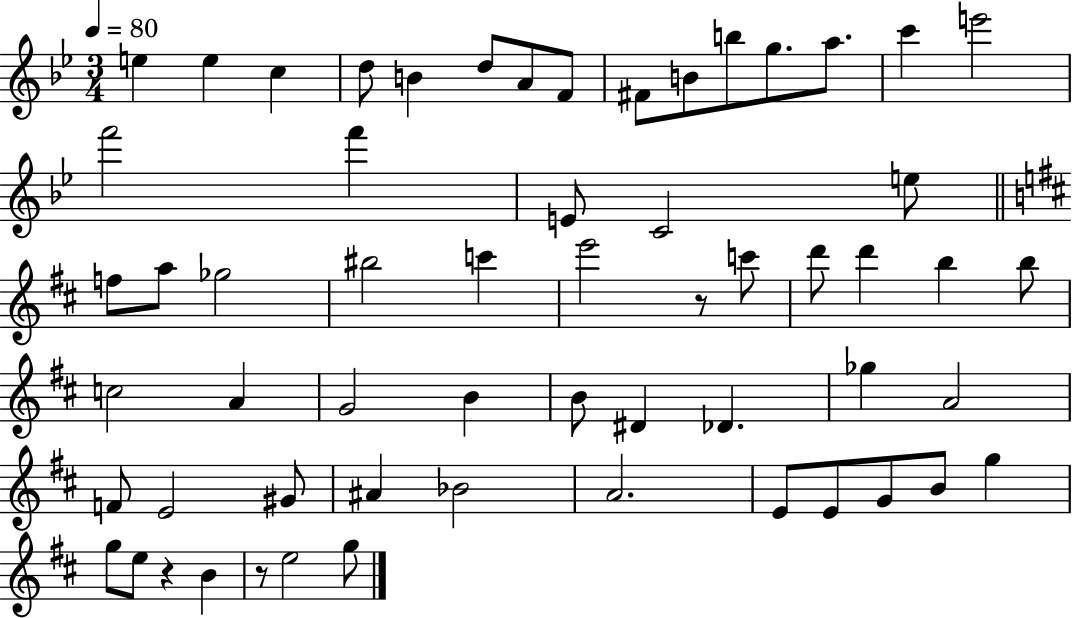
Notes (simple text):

E5/q E5/q C5/q D5/e B4/q D5/e A4/e F4/e F#4/e B4/e B5/e G5/e. A5/e. C6/q E6/h F6/h F6/q E4/e C4/h E5/e F5/e A5/e Gb5/h B#5/h C6/q E6/h R/e C6/e D6/e D6/q B5/q B5/e C5/h A4/q G4/h B4/q B4/e D#4/q Db4/q. Gb5/q A4/h F4/e E4/h G#4/e A#4/q Bb4/h A4/h. E4/e E4/e G4/e B4/e G5/q G5/e E5/e R/q B4/q R/e E5/h G5/e